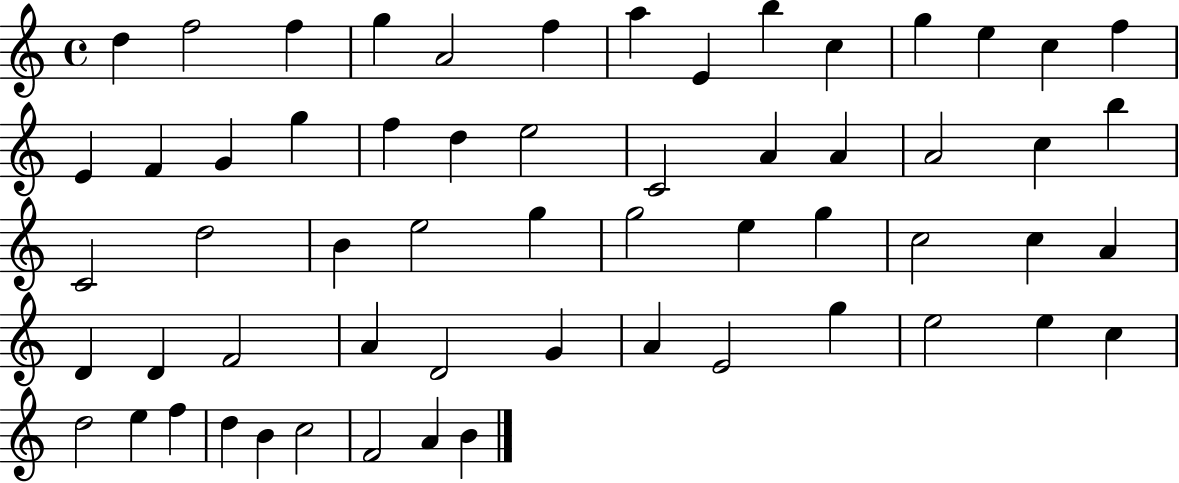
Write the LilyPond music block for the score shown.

{
  \clef treble
  \time 4/4
  \defaultTimeSignature
  \key c \major
  d''4 f''2 f''4 | g''4 a'2 f''4 | a''4 e'4 b''4 c''4 | g''4 e''4 c''4 f''4 | \break e'4 f'4 g'4 g''4 | f''4 d''4 e''2 | c'2 a'4 a'4 | a'2 c''4 b''4 | \break c'2 d''2 | b'4 e''2 g''4 | g''2 e''4 g''4 | c''2 c''4 a'4 | \break d'4 d'4 f'2 | a'4 d'2 g'4 | a'4 e'2 g''4 | e''2 e''4 c''4 | \break d''2 e''4 f''4 | d''4 b'4 c''2 | f'2 a'4 b'4 | \bar "|."
}